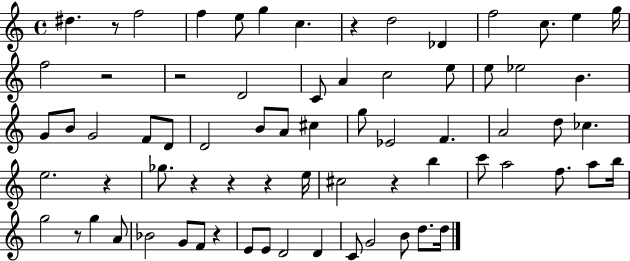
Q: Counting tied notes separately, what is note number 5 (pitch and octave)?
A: G5